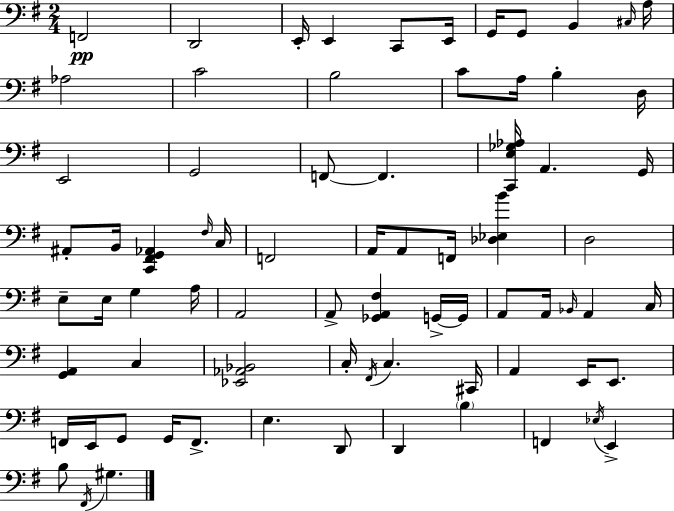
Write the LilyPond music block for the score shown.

{
  \clef bass
  \numericTimeSignature
  \time 2/4
  \key g \major
  f,2\pp | d,2 | e,16-. e,4 c,8 e,16 | g,16 g,8 b,4 \grace { cis16 } a16 | \break aes2 | c'2 | b2 | c'8 a16 b4-. d16 | \break e,2 | g,2 | f,8~ f,4. | <c, e ges aes>16 a,4. g,16 | \break ais,8-. b,16 <c, fis, g, aes,>4 \grace { fis16 } c16 | f,2 | a,16 a,8 f,16 <des ees b'>4 | d2 | \break e8-- e16 g4 a16 | a,2 | a,8-> <ges, a, fis>4 g,16->~ g,16 | a,8 a,16 \grace { bes,16 } a,4 c16 | \break <g, a,>4 c4 | <ees, aes, bes,>2 | c16-. \acciaccatura { fis,16 } c4. cis,16 | a,4 e,16 e,8. | \break f,16 e,16 g,8 g,16 f,8.-> | e4. d,8 | d,4 \parenthesize b4 | f,4 \acciaccatura { ees16 } e,4-> | \break b8 \acciaccatura { fis,16 } gis4. | \bar "|."
}